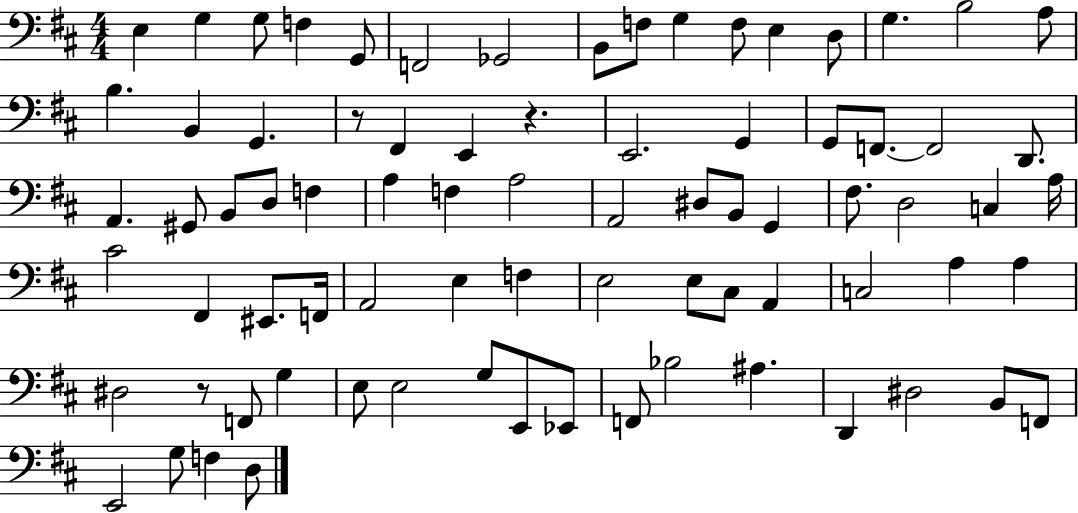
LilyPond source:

{
  \clef bass
  \numericTimeSignature
  \time 4/4
  \key d \major
  e4 g4 g8 f4 g,8 | f,2 ges,2 | b,8 f8 g4 f8 e4 d8 | g4. b2 a8 | \break b4. b,4 g,4. | r8 fis,4 e,4 r4. | e,2. g,4 | g,8 f,8.~ f,2 d,8. | \break a,4. gis,8 b,8 d8 f4 | a4 f4 a2 | a,2 dis8 b,8 g,4 | fis8. d2 c4 a16 | \break cis'2 fis,4 eis,8. f,16 | a,2 e4 f4 | e2 e8 cis8 a,4 | c2 a4 a4 | \break dis2 r8 f,8 g4 | e8 e2 g8 e,8 ees,8 | f,8 bes2 ais4. | d,4 dis2 b,8 f,8 | \break e,2 g8 f4 d8 | \bar "|."
}